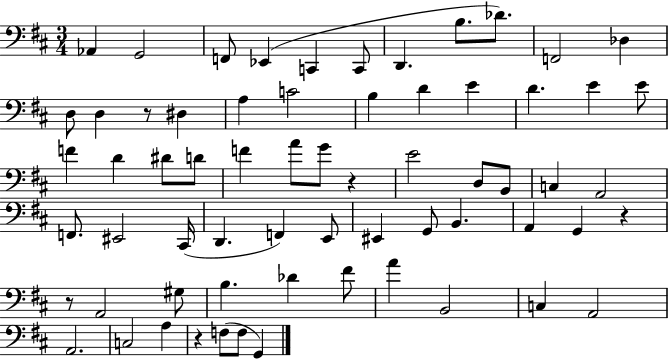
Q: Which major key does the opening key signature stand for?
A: D major